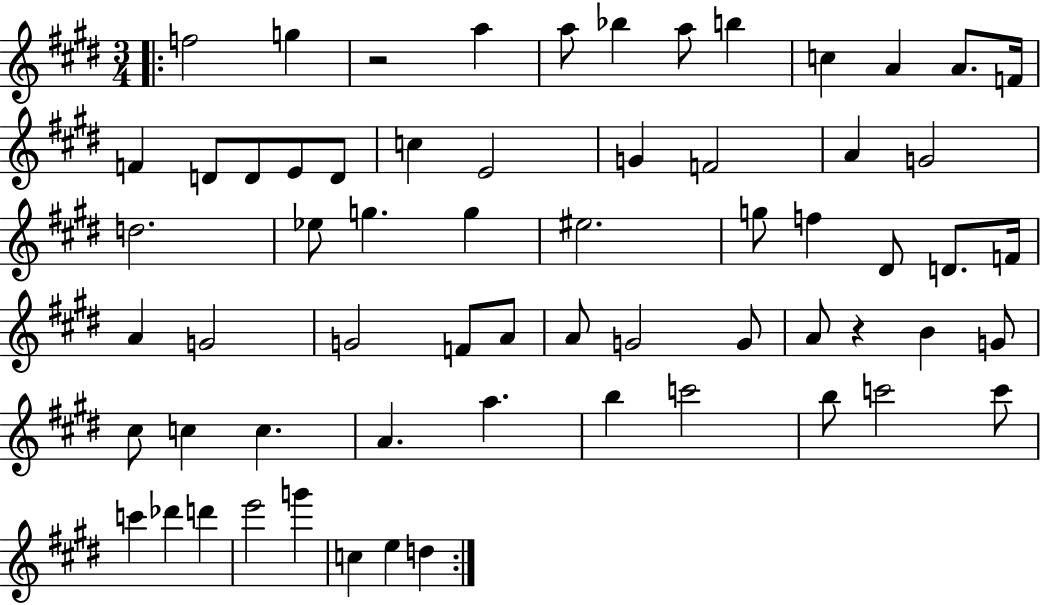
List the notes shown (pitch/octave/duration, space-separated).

F5/h G5/q R/h A5/q A5/e Bb5/q A5/e B5/q C5/q A4/q A4/e. F4/s F4/q D4/e D4/e E4/e D4/e C5/q E4/h G4/q F4/h A4/q G4/h D5/h. Eb5/e G5/q. G5/q E#5/h. G5/e F5/q D#4/e D4/e. F4/s A4/q G4/h G4/h F4/e A4/e A4/e G4/h G4/e A4/e R/q B4/q G4/e C#5/e C5/q C5/q. A4/q. A5/q. B5/q C6/h B5/e C6/h C6/e C6/q Db6/q D6/q E6/h G6/q C5/q E5/q D5/q